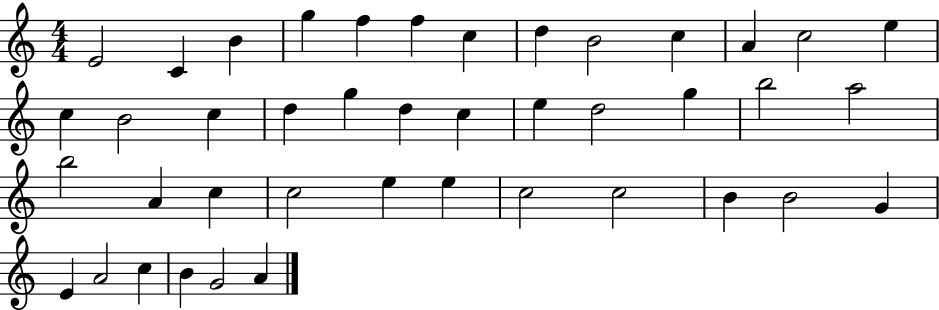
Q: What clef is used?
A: treble